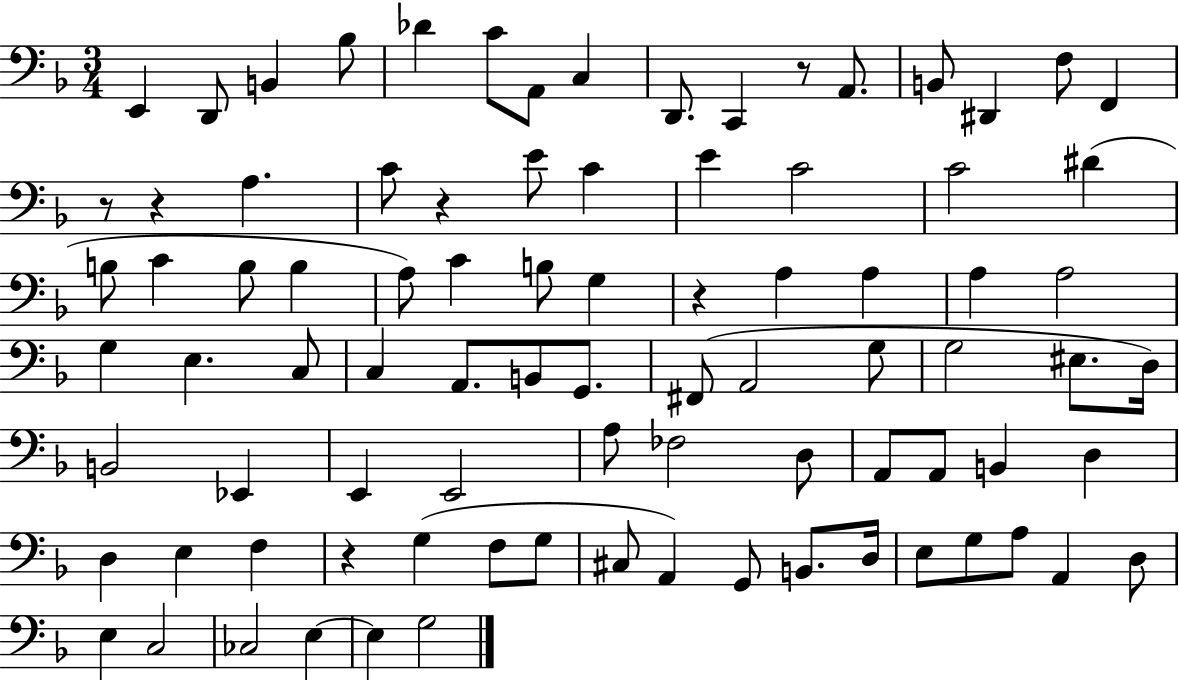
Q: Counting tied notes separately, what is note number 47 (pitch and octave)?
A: E#3